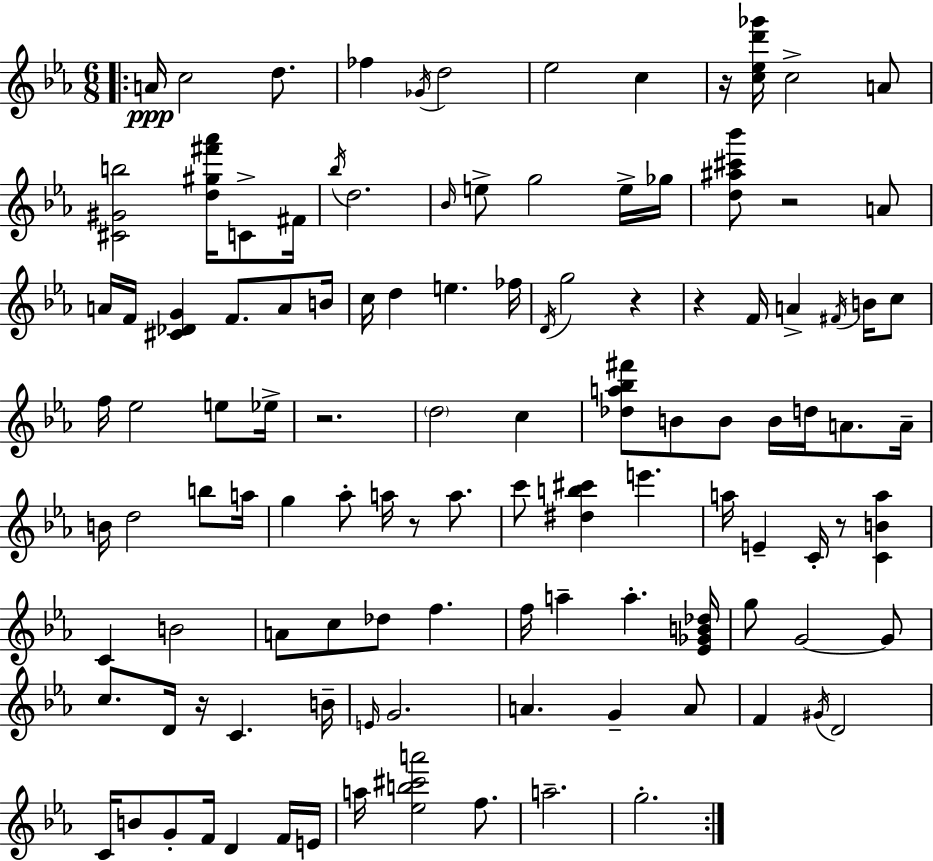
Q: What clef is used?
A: treble